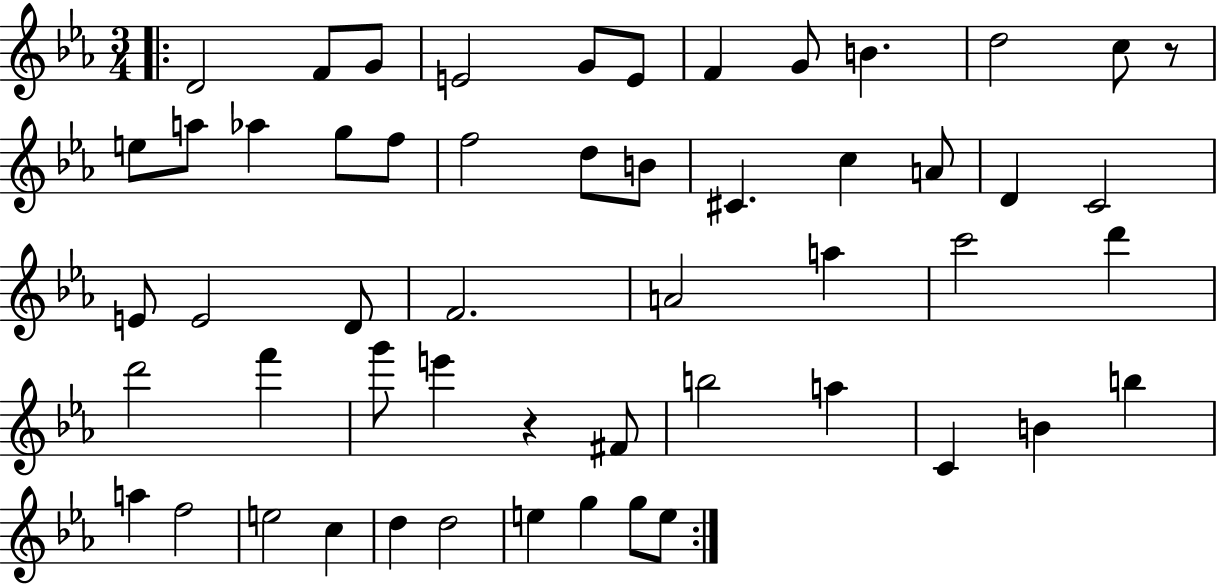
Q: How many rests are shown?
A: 2